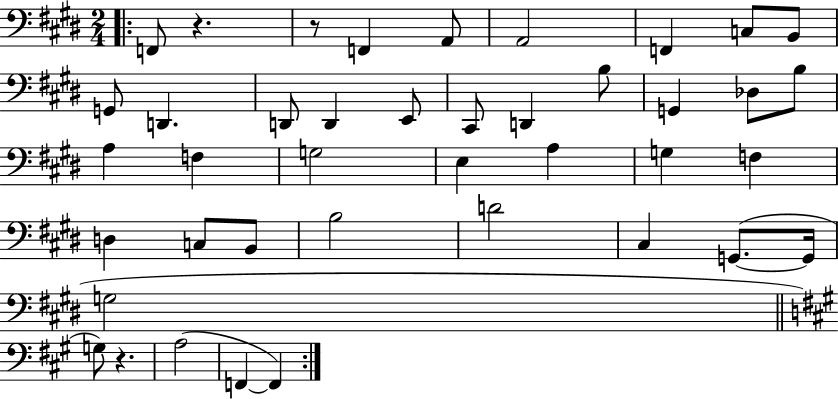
{
  \clef bass
  \numericTimeSignature
  \time 2/4
  \key e \major
  \repeat volta 2 { \bar ".|:" f,8 r4. | r8 f,4 a,8 | a,2 | f,4 c8 b,8 | \break g,8 d,4. | d,8 d,4 e,8 | cis,8 d,4 b8 | g,4 des8 b8 | \break a4 f4 | g2 | e4 a4 | g4 f4 | \break d4 c8 b,8 | b2 | d'2 | cis4 g,8.~( g,16 | \break g2 | \bar "||" \break \key a \major g8) r4. | a2( | f,4~ f,4) | }
}